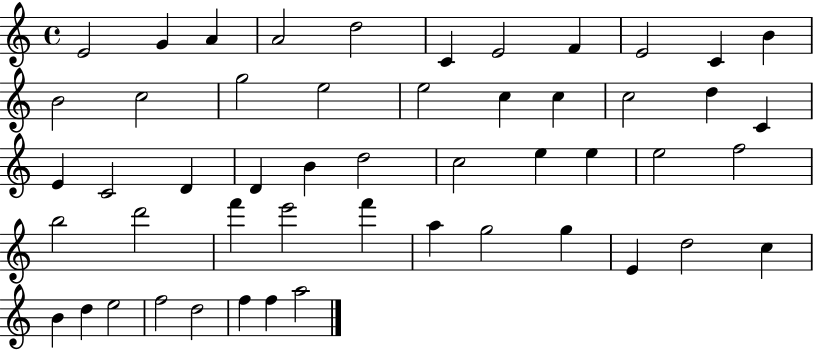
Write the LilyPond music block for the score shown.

{
  \clef treble
  \time 4/4
  \defaultTimeSignature
  \key c \major
  e'2 g'4 a'4 | a'2 d''2 | c'4 e'2 f'4 | e'2 c'4 b'4 | \break b'2 c''2 | g''2 e''2 | e''2 c''4 c''4 | c''2 d''4 c'4 | \break e'4 c'2 d'4 | d'4 b'4 d''2 | c''2 e''4 e''4 | e''2 f''2 | \break b''2 d'''2 | f'''4 e'''2 f'''4 | a''4 g''2 g''4 | e'4 d''2 c''4 | \break b'4 d''4 e''2 | f''2 d''2 | f''4 f''4 a''2 | \bar "|."
}